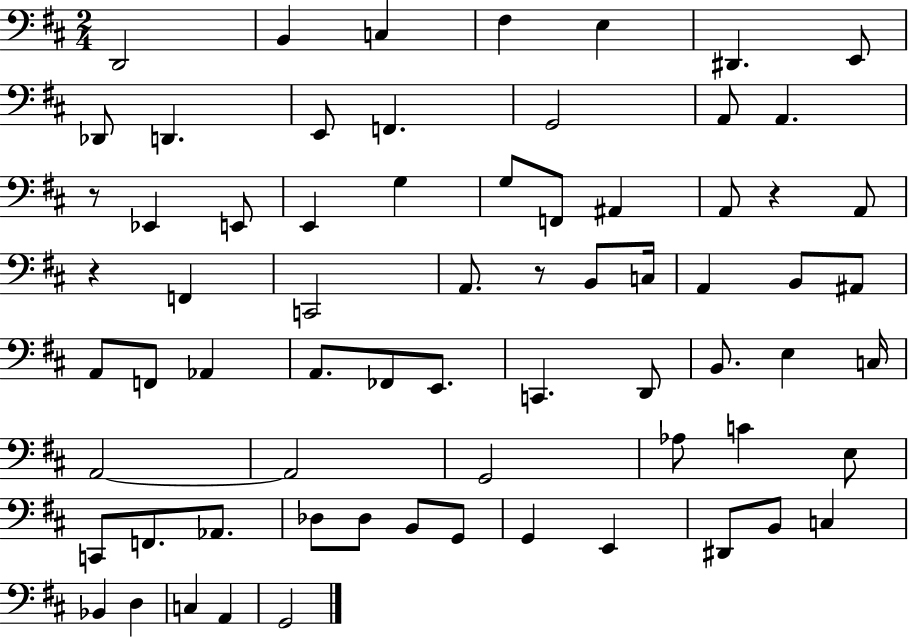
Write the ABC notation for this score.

X:1
T:
M:2/4
L:1/8
K:D clef=bass
D,,4 | B,,2 =C,2 | F,2 E,2 | ^D,,3 E,, |
_D,, =D,,3 | E,, =F,,3 | G,,4 | A,, A,,3 |
z _E,,2 =E,, | E,,2 G,2 | G, =F,, ^A,,2 | A,, z2 A,, |
z2 =F,,2 | =C,,4 | A,,3/2 z B,, =C,/2 | A,,2 B,, ^A,, |
A,, =F,, _A,,2 | A,,3/2 _F,, E,,3/2 | =C,,3 D,, | B,,3/2 E,2 =C,/2 |
A,,4- | A,,4 | G,,4 | _A, =C2 E, |
=C,, =F,,3/2 _A,,3/2 | _D, _D, B,, G,, | G,,2 E,,2 | ^D,, B,, =C,2 |
_B,,2 D,2 | =C,2 A,,2 | G,,4 |]